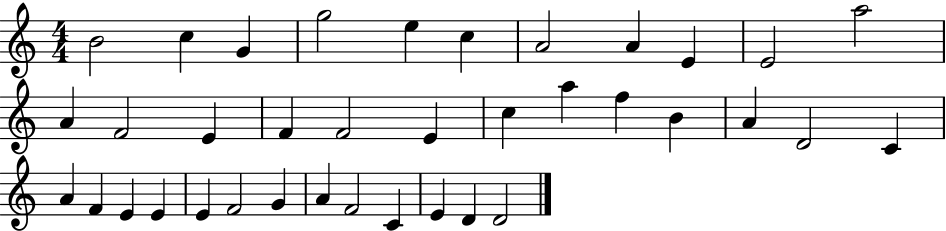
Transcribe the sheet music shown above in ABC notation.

X:1
T:
M:4/4
L:1/8
K:C
B4 c2 G2 | g4 e2 c2 | A4 A2 E2 | E4 a4 |
A2 F4 E2 | F2 F4 E2 | c2 a2 f2 B2 | A2 D4 C2 |
A2 F2 E2 E2 | E2 F4 G2 | A2 F4 C2 | E2 D2 D4 |]